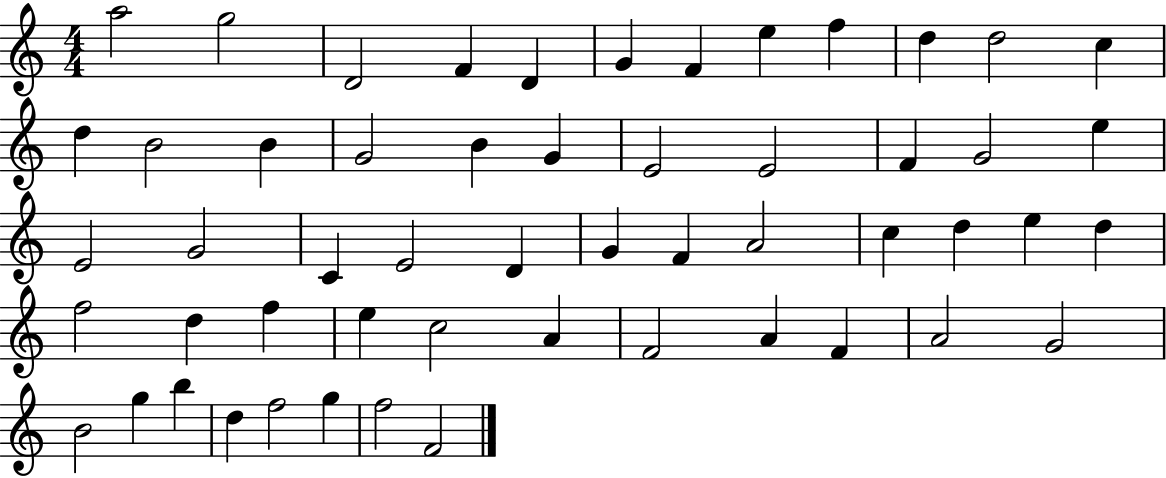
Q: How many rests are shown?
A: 0